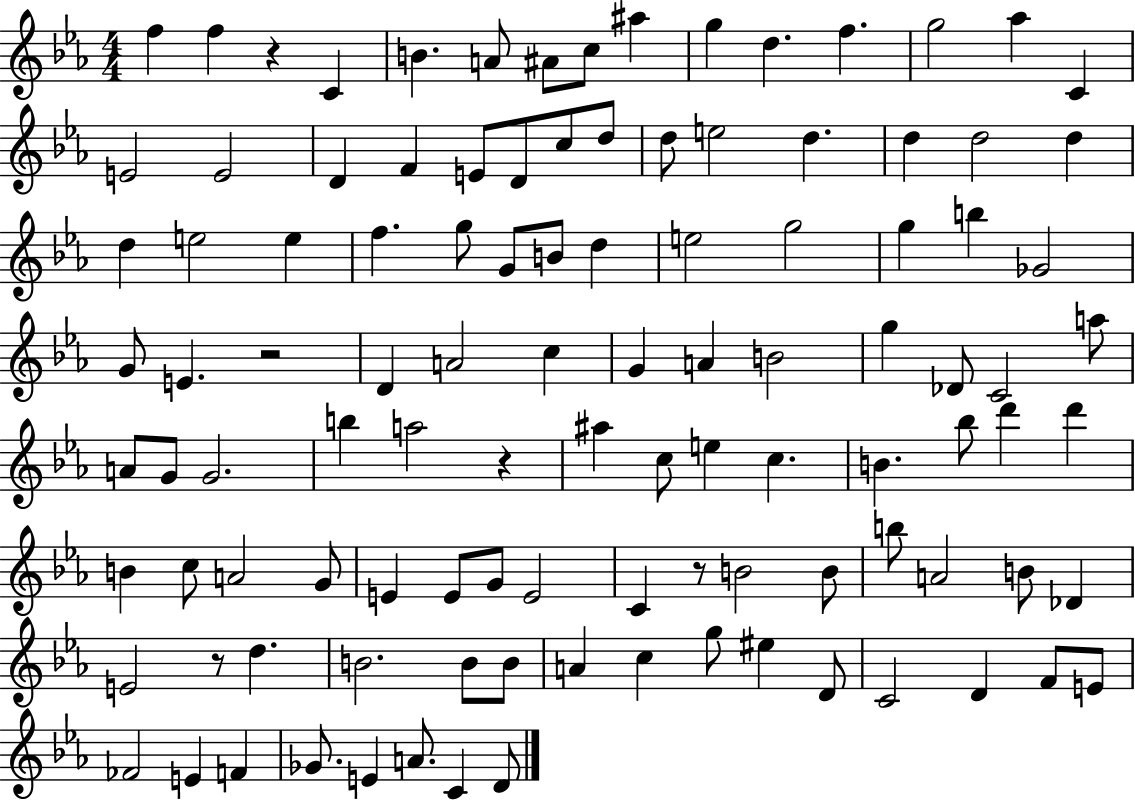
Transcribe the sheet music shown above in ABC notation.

X:1
T:
M:4/4
L:1/8
K:Eb
f2 f2 z2 C2 | =B3 =A ^A c ^a2 | g2 d3 f3 | g4 a2 C2 |
=E4 =E4 | D2 F2 =E D c d | d =e4 d3 | d2 d4 d2 |
d2 =e4 =e2 | f3 g G =B d2 | =e4 g4 | g2 =b2 _G4 |
G =E3 z4 | D2 =A4 c2 | G2 =A2 =B4 | g2 _D C4 =a |
=A G G6 | =b2 =a4 z2 | ^a2 c =e2 c3 | =B3 _b d'2 d'2 |
=B2 c =A4 G | =E2 =E G =E4 | C2 z =B4 =B | =b =A4 =B _D2 |
=E4 z d3 | =B6 =B =B | =A2 c2 g ^e2 D | C4 D2 F =E |
_F4 =E2 =F2 | _G3/2 =E2 =A3/2 C2 D |]